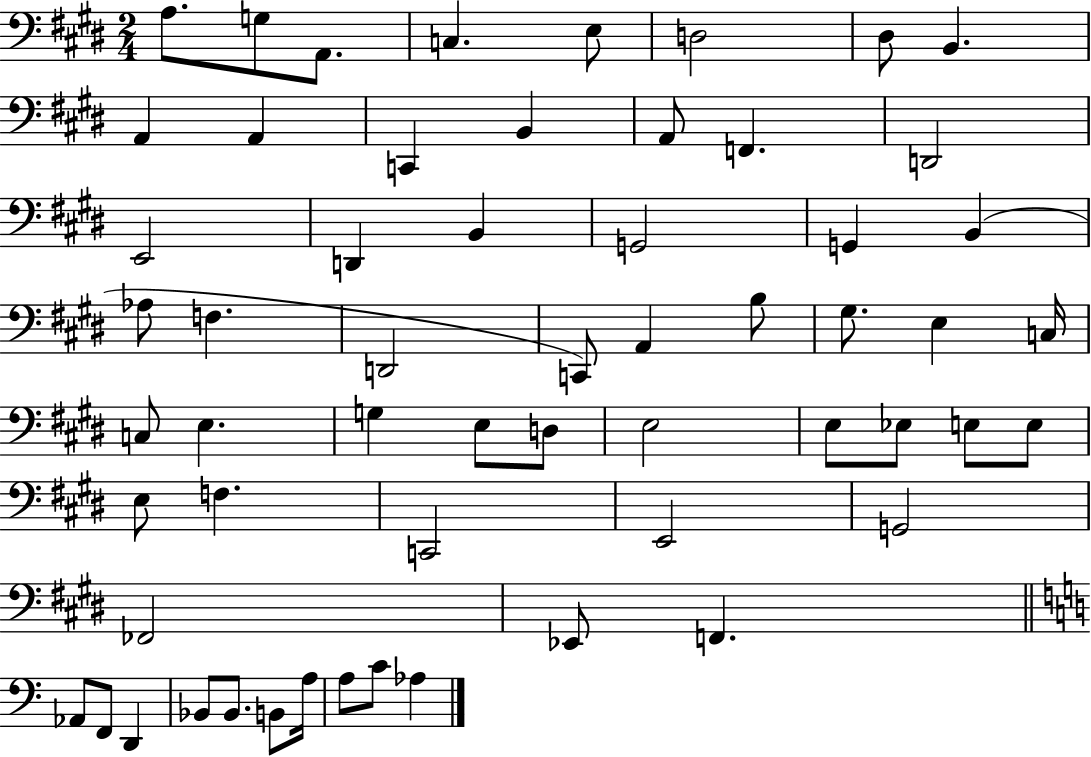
{
  \clef bass
  \numericTimeSignature
  \time 2/4
  \key e \major
  a8. g8 a,8. | c4. e8 | d2 | dis8 b,4. | \break a,4 a,4 | c,4 b,4 | a,8 f,4. | d,2 | \break e,2 | d,4 b,4 | g,2 | g,4 b,4( | \break aes8 f4. | d,2 | c,8) a,4 b8 | gis8. e4 c16 | \break c8 e4. | g4 e8 d8 | e2 | e8 ees8 e8 e8 | \break e8 f4. | c,2 | e,2 | g,2 | \break fes,2 | ees,8 f,4. | \bar "||" \break \key a \minor aes,8 f,8 d,4 | bes,8 bes,8. b,8 a16 | a8 c'8 aes4 | \bar "|."
}